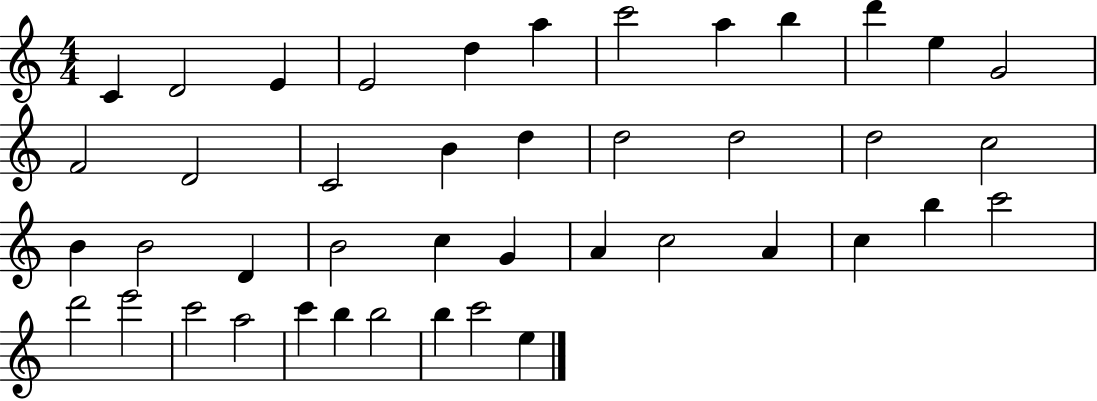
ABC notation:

X:1
T:
M:4/4
L:1/8
K:C
C2 D4 E2 | E4 d2 a2 | c'4 a2 b2 | d'2 e2 G4 |
F4 D4 | C4 B2 d2 | d4 d4 | d4 c4 |
B2 B4 D2 | B4 c2 G2 | A2 c4 A2 | c2 b2 c'4 |
d'4 e'4 | c'4 a4 | c'2 b2 b4 | b2 c'4 e2 |]